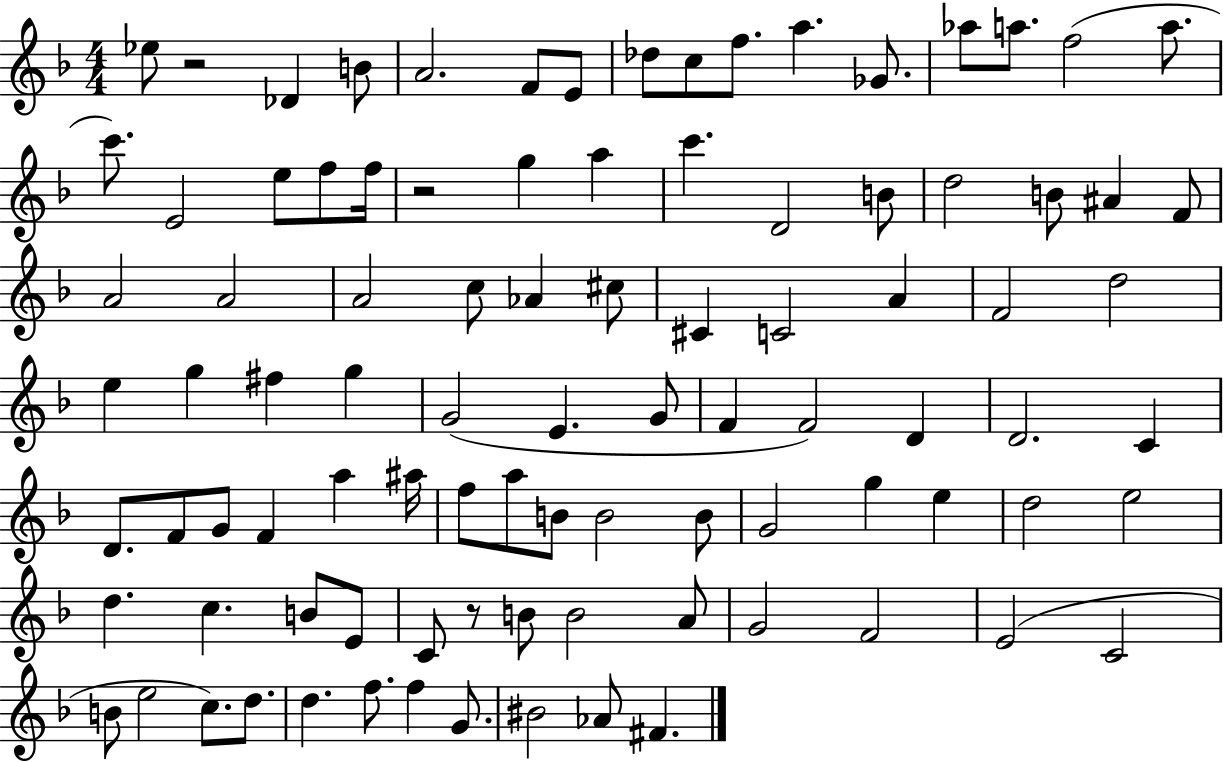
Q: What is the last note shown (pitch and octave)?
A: F#4